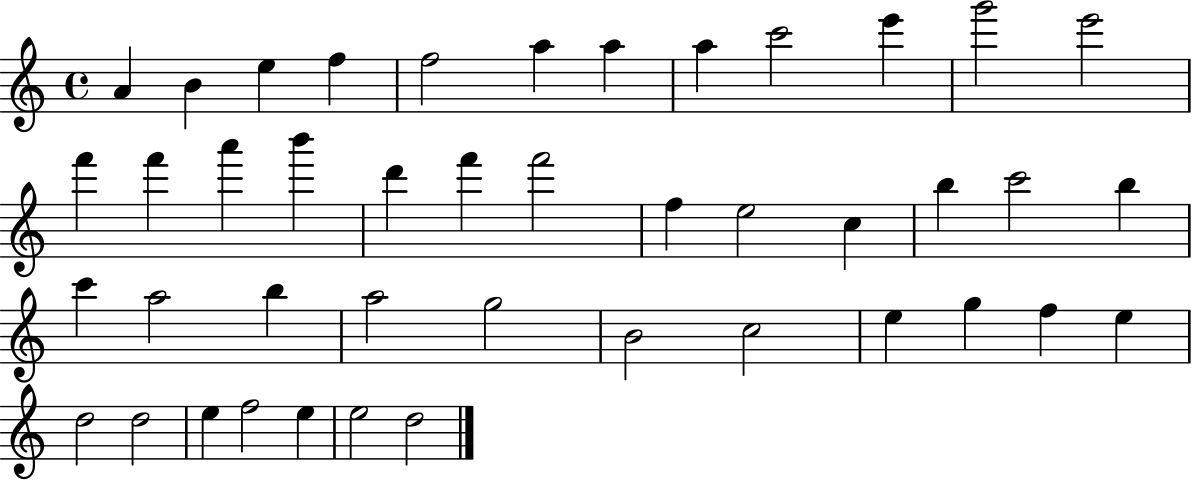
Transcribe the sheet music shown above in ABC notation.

X:1
T:
M:C
L:1/8
K:C
A2 B2 e2 f2 | f4 a2 a2 | a2 c'4 e'2 | g'4 e'4 |
f'2 f'2 a'2 b'2 | d'2 f'2 f'4 | f2 e4 c2 | b2 c'4 b2 |
c'2 a4 b2 | a4 g4 | B4 c4 | e2 g2 f2 e2 |
d4 d4 | e2 f4 e2 | e4 d4 |]